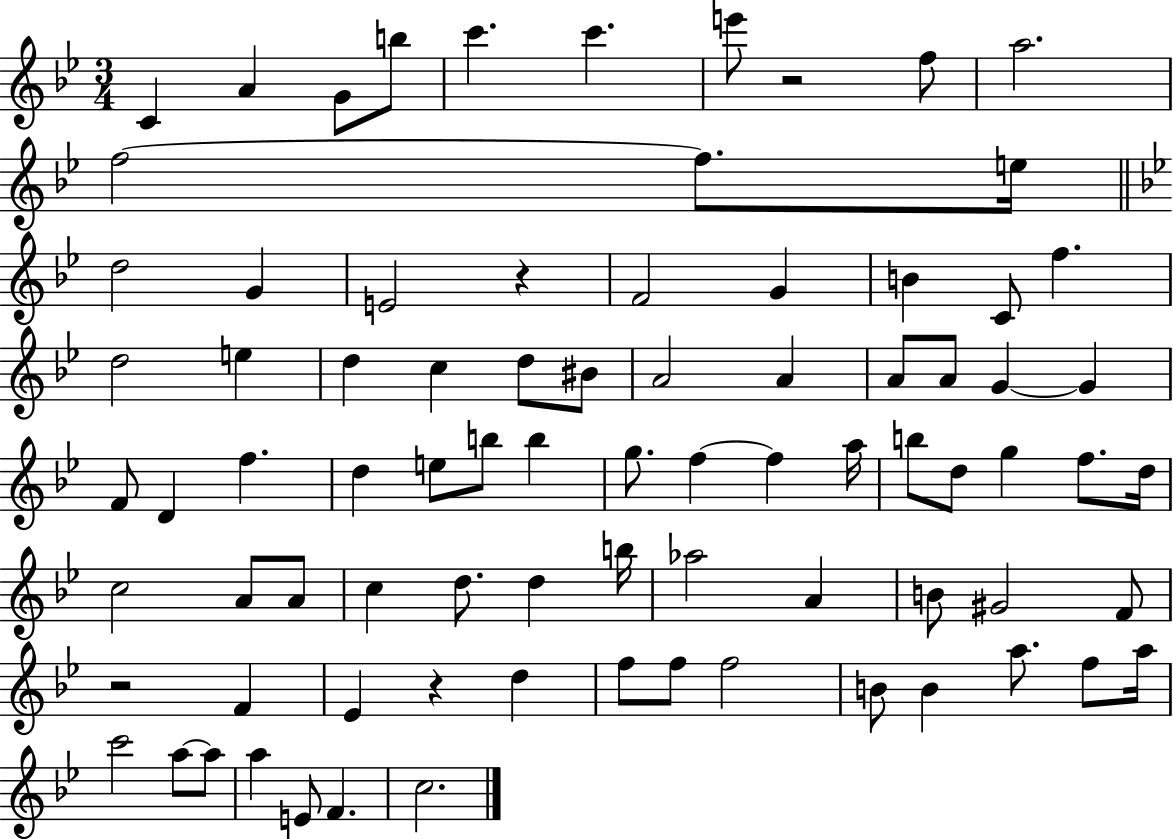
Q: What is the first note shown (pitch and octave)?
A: C4